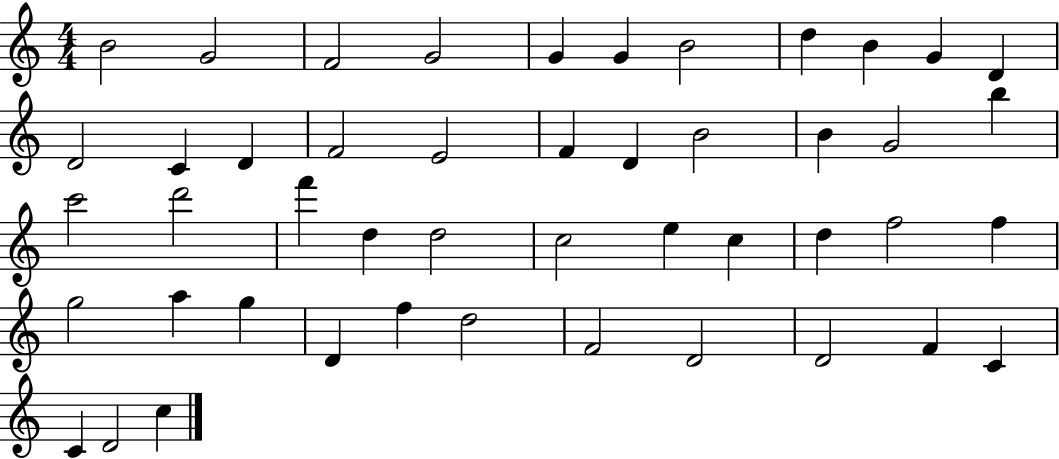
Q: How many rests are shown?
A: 0